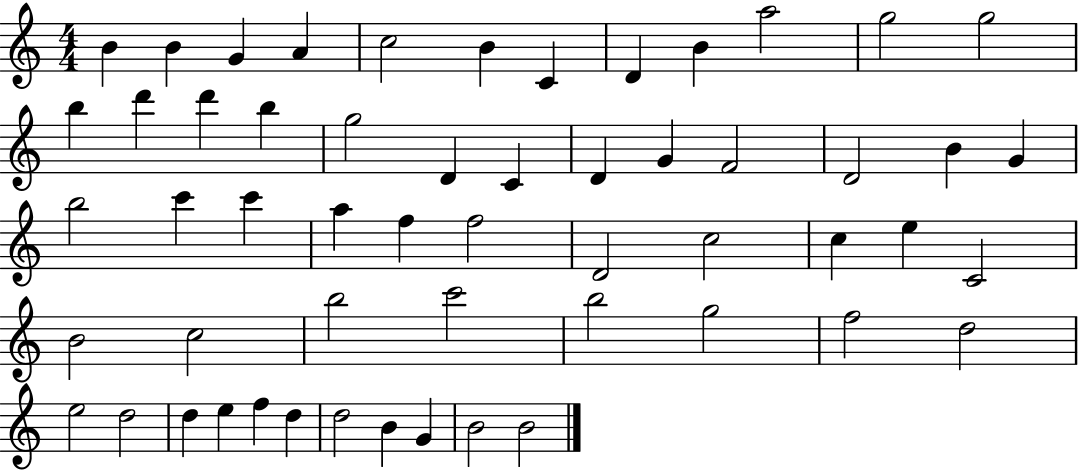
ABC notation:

X:1
T:
M:4/4
L:1/8
K:C
B2 B2 G2 A2 | c4 B2 C2 | D2 B2 a4 | g4 g4 |
b2 d'2 d'2 b2 | g4 D2 C2 | D2 G2 F4 | D4 B2 G2 |
b4 c'2 c'2 | a2 f2 f4 | D4 c4 | c2 e2 C4 |
B4 c4 | b4 c'4 | b4 g4 | f4 d4 |
e4 d4 | d2 e2 f2 d2 | d4 B2 G2 | B4 B4 |]